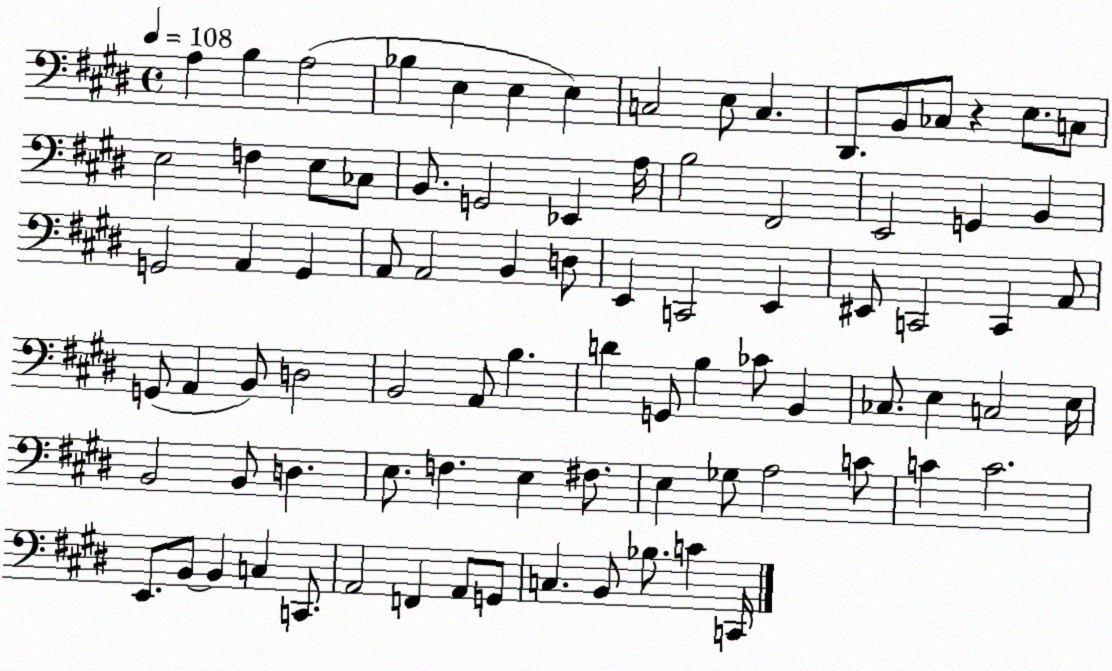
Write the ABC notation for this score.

X:1
T:
M:C
L:1/8
Q:1/4=108
K:E clef=bass
A,2 B,2 (A,4 | _B,2 E,2 E,2 E,2) | =C,4 E, =C,3 | D,,3/2 B,, _C, z2 E,3/2 =C, |
E,4 =F,2 E, _C, | B,,3/2 =G,,4 _E,,2 A,/2 | B,4 F,,4 | E,,4 =G,,2 B,,2 |
=G,,4 A,,2 =G,,2 | A,, A,,4 B,,2 =D, | E,,2 =C,,4 E,,2 | ^E,, =C,,4 =C,,2 A,, |
(=G,, A,,2 B,,) =D,4 | B,,4 A,, B,3 | =D2 =G,, B,2 _C B,,2 | _C,3/2 E,2 =C,4 E,/2 |
B,,4 B,, =D,3 | E,3/2 =F,3 E,2 ^F,3/2 | E,2 _G, A,4 =C | =C2 =C6 |
E,,3/2 B,,- B,,2 =C,2 =C,,3/2 | A,,4 =F,,2 A,, =G,, | =C,3 B,, _B,3/2 =C2 =C,,/2 |]